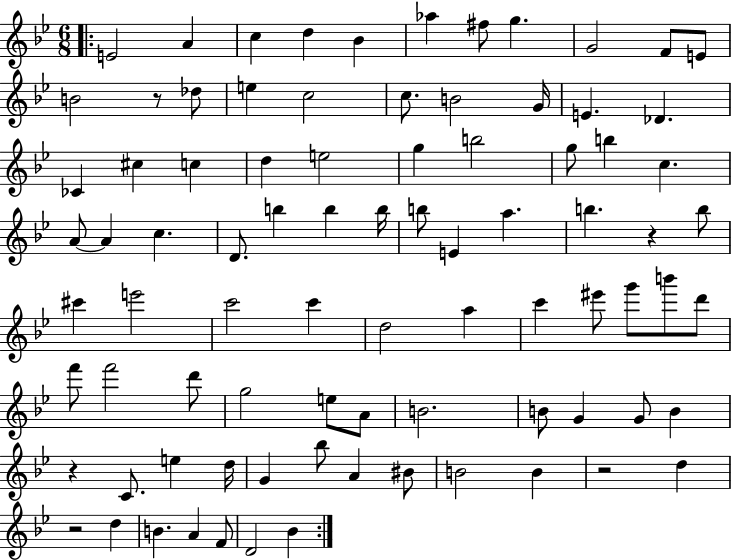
E4/h A4/q C5/q D5/q Bb4/q Ab5/q F#5/e G5/q. G4/h F4/e E4/e B4/h R/e Db5/e E5/q C5/h C5/e. B4/h G4/s E4/q. Db4/q. Cb4/q C#5/q C5/q D5/q E5/h G5/q B5/h G5/e B5/q C5/q. A4/e A4/q C5/q. D4/e. B5/q B5/q B5/s B5/e E4/q A5/q. B5/q. R/q B5/e C#6/q E6/h C6/h C6/q D5/h A5/q C6/q E#6/e G6/e B6/e D6/e F6/e F6/h D6/e G5/h E5/e A4/e B4/h. B4/e G4/q G4/e B4/q R/q C4/e. E5/q D5/s G4/q Bb5/e A4/q B#4/e B4/h B4/q R/h D5/q R/h D5/q B4/q. A4/q F4/e D4/h Bb4/q